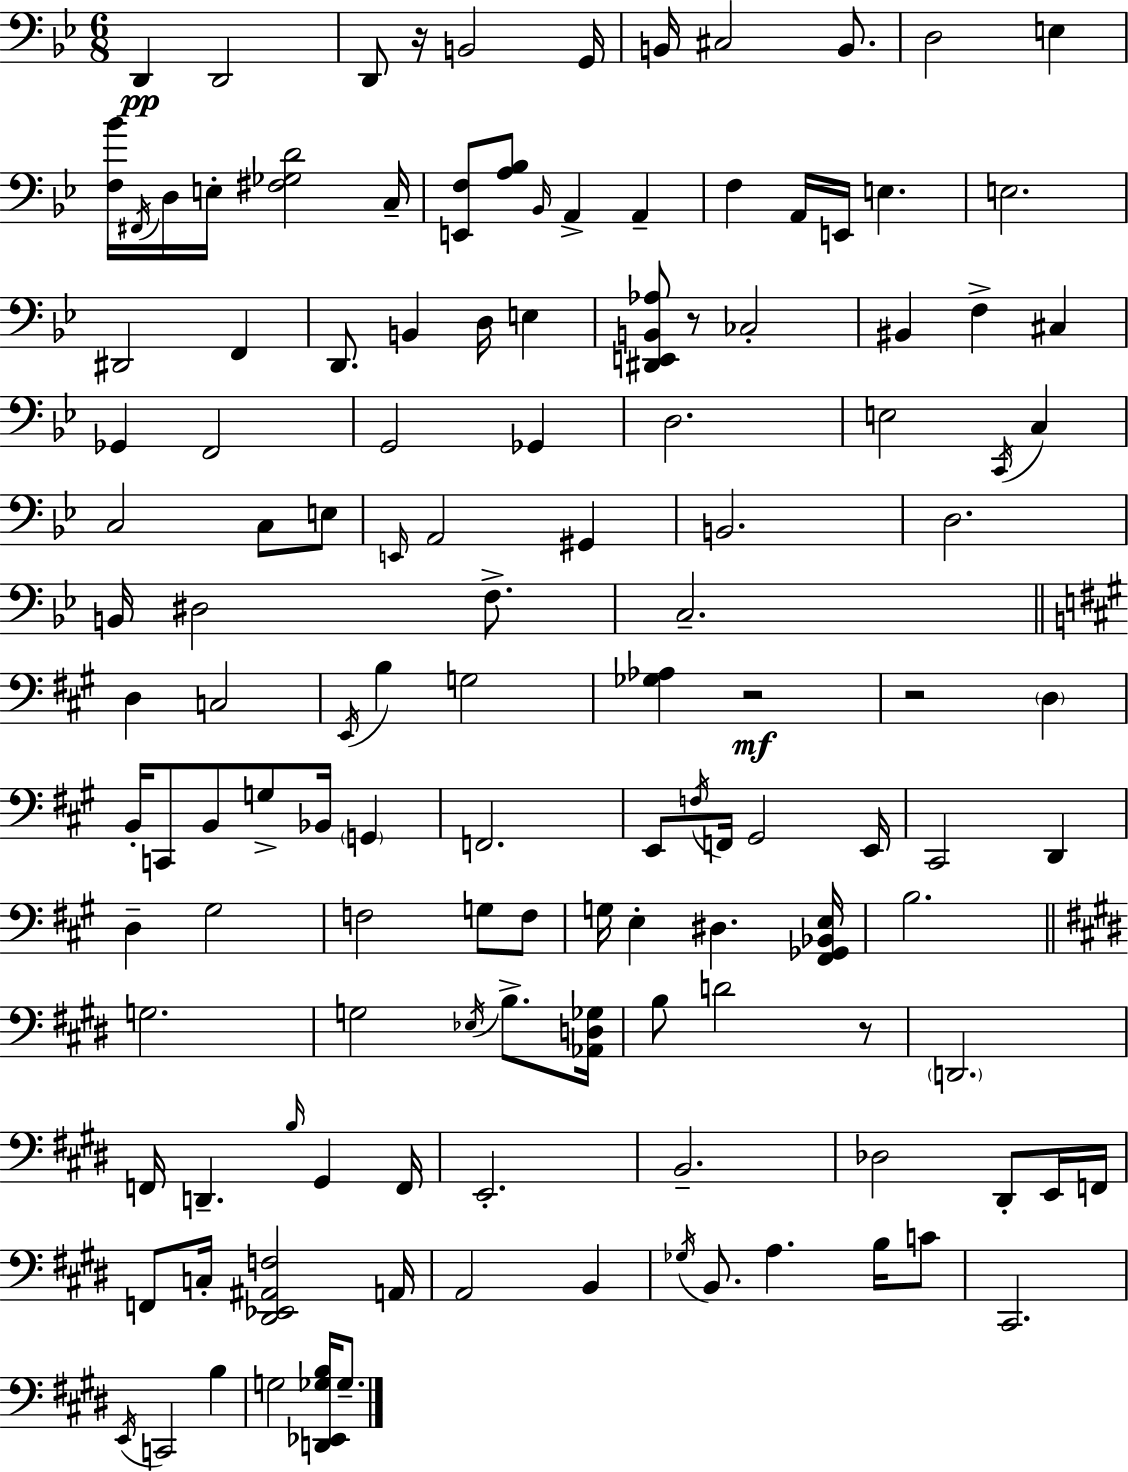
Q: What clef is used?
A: bass